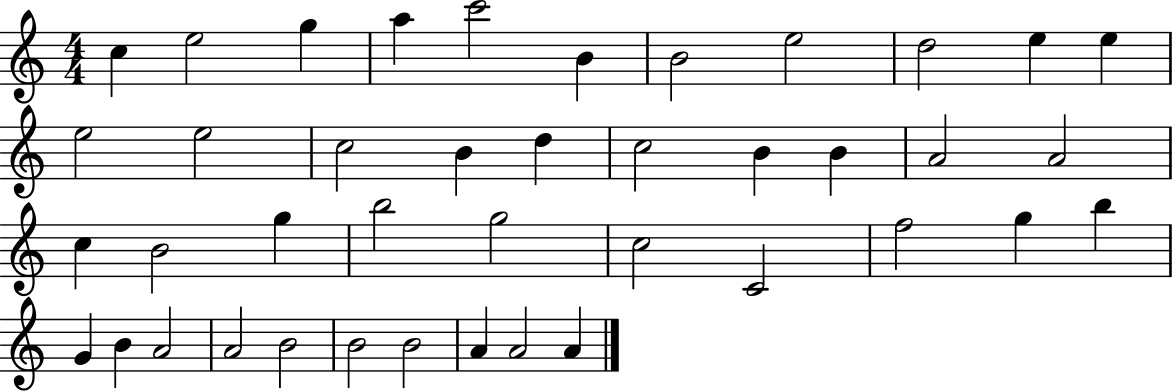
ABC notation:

X:1
T:
M:4/4
L:1/8
K:C
c2 e4 g2 | a2 c'4 B2 | B4 e4 | d4 e2 e2 |
e4 e4 | c4 B2 d2 | c4 B2 B2 | A4 A4 |
c2 B4 g2 | b4 g4 | c4 C4 | f4 g2 b2 |
G2 B2 A4 | A4 B4 | B4 B4 | A2 A4 A2 |]